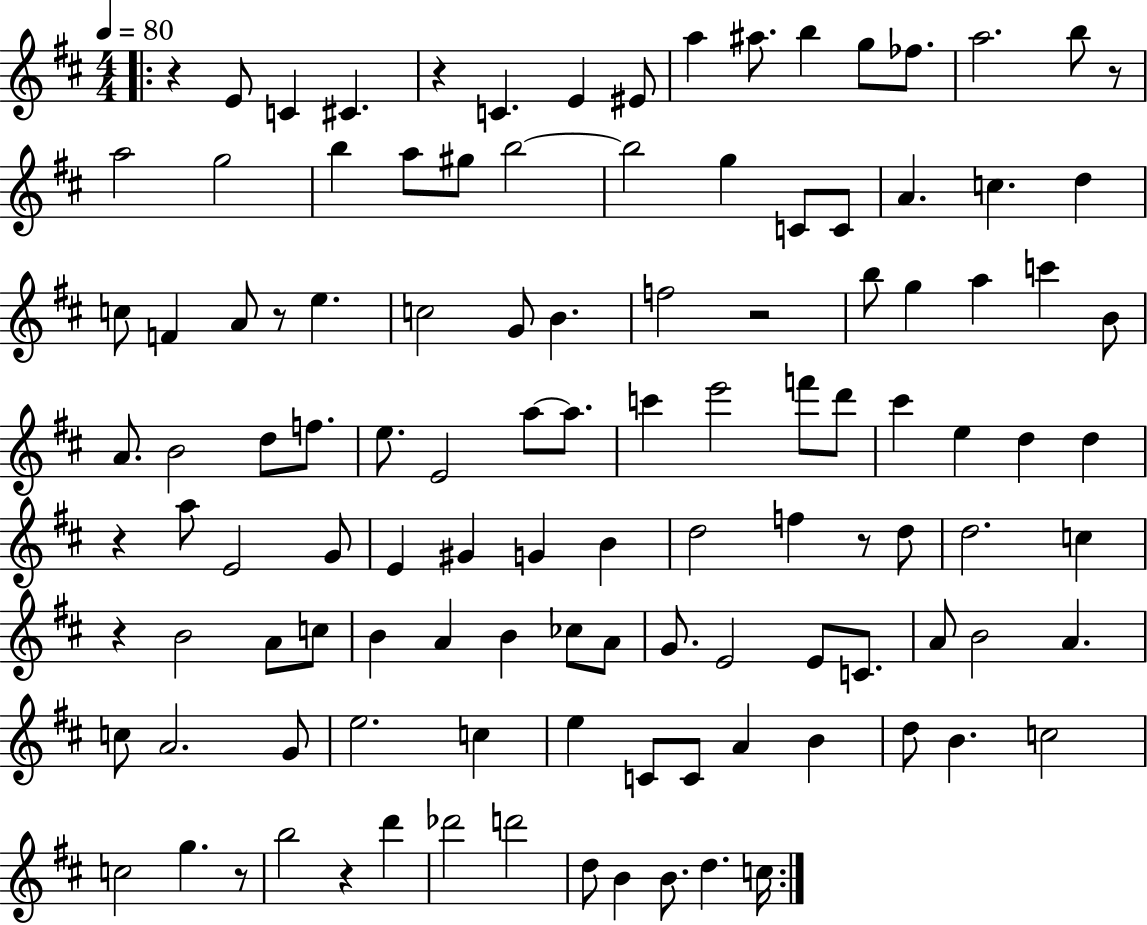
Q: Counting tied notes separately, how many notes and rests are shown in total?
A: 116